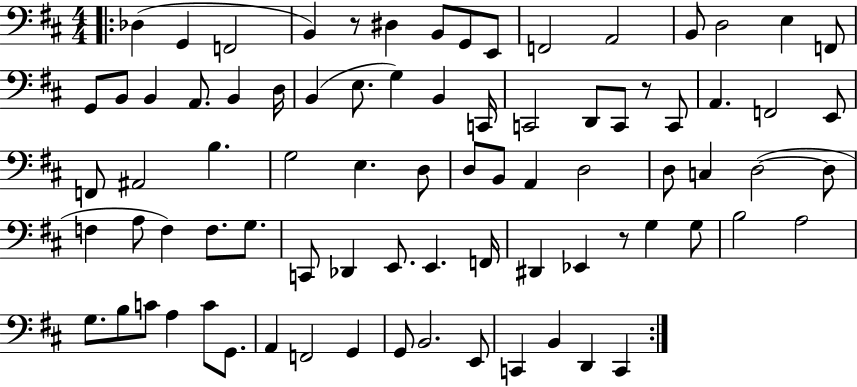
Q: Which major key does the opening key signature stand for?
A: D major